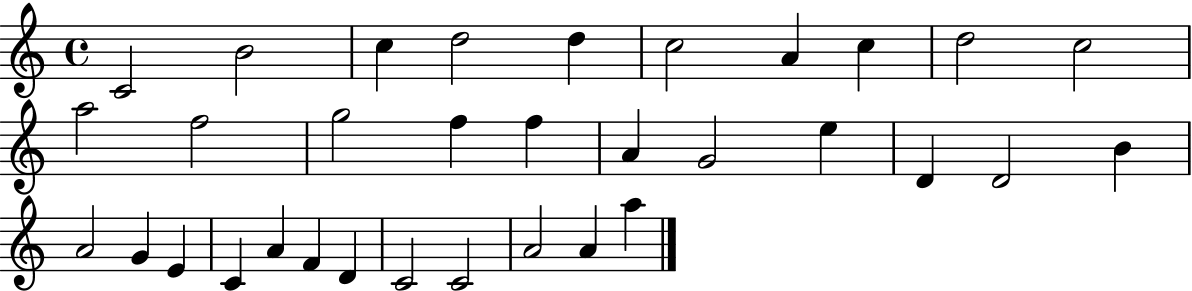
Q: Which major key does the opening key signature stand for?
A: C major